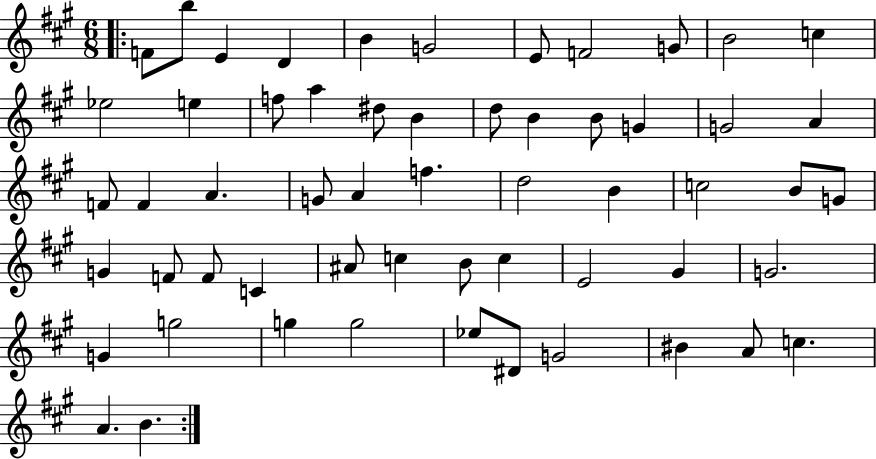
X:1
T:
M:6/8
L:1/8
K:A
|: =F b E2 D2 | B2 =G4 | E =F4 =G | B4 =c2 |
_e4 =e2 | =f a2 ^d B2 | d B2 B =G2 | =G4 A2 |
=F =F2 A3 | =G A2 =f3 | d4 B2 | =c4 B =G |
=G2 =F =F =C2 | ^A =c2 B =c2 | E4 G2 | =G6 |
=G2 =g4 | =g2 =g4 | _e ^D =G4 | ^B2 A =c3 |
A3 B3 :|